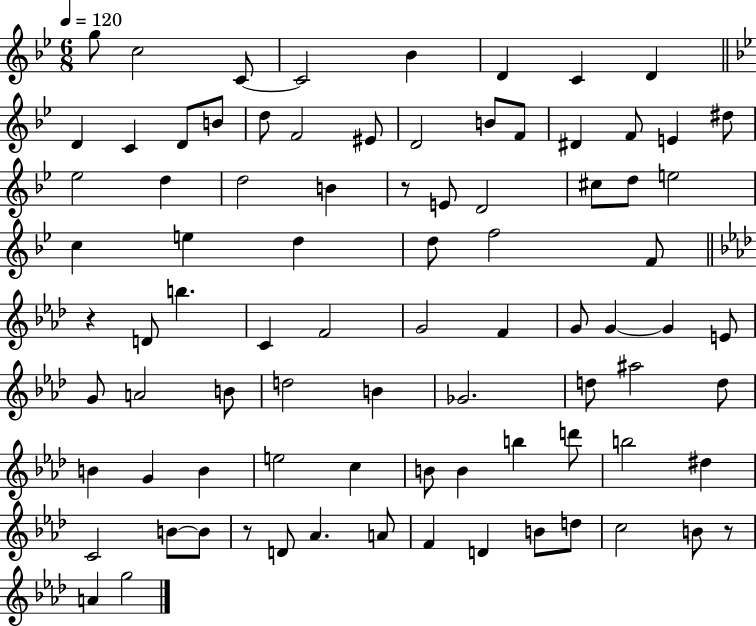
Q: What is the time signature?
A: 6/8